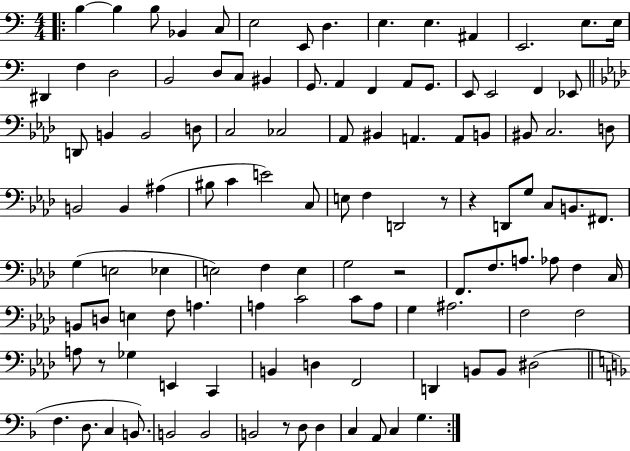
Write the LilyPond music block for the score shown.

{
  \clef bass
  \numericTimeSignature
  \time 4/4
  \key c \major
  \repeat volta 2 { \bar ".|:" b4~ b4 b8 bes,4 c8 | e2 e,8 d4. | e4. e4. ais,4 | e,2. e8. e16 | \break dis,4 f4 d2 | b,2 d8 c8 bis,4 | g,8. a,4 f,4 a,8 g,8. | e,8 e,2 f,4 ees,8 | \break \bar "||" \break \key f \minor d,8 b,4 b,2 d8 | c2 ces2 | aes,8 bis,4 a,4. a,8 b,8 | bis,8 c2. d8 | \break b,2 b,4 ais4( | bis8 c'4 e'2) c8 | e8 f4 d,2 r8 | r4 d,8 g8 c8 b,8. fis,8. | \break g4( e2 ees4 | e2) f4 e4 | g2 r2 | f,8. f8. a8. aes8 f4 c16 | \break b,8 d8 e4 f8 a4. | a4 c'2 c'8 a8 | g4 ais2. | f2 f2 | \break a8 r8 ges4 e,4 c,4 | b,4 d4 f,2 | d,4 b,8 b,8 dis2( | \bar "||" \break \key f \major f4. d8. c4 b,8.) | b,2 b,2 | b,2 r8 d8 d4 | c4 a,8 c4 g4. | \break }
}